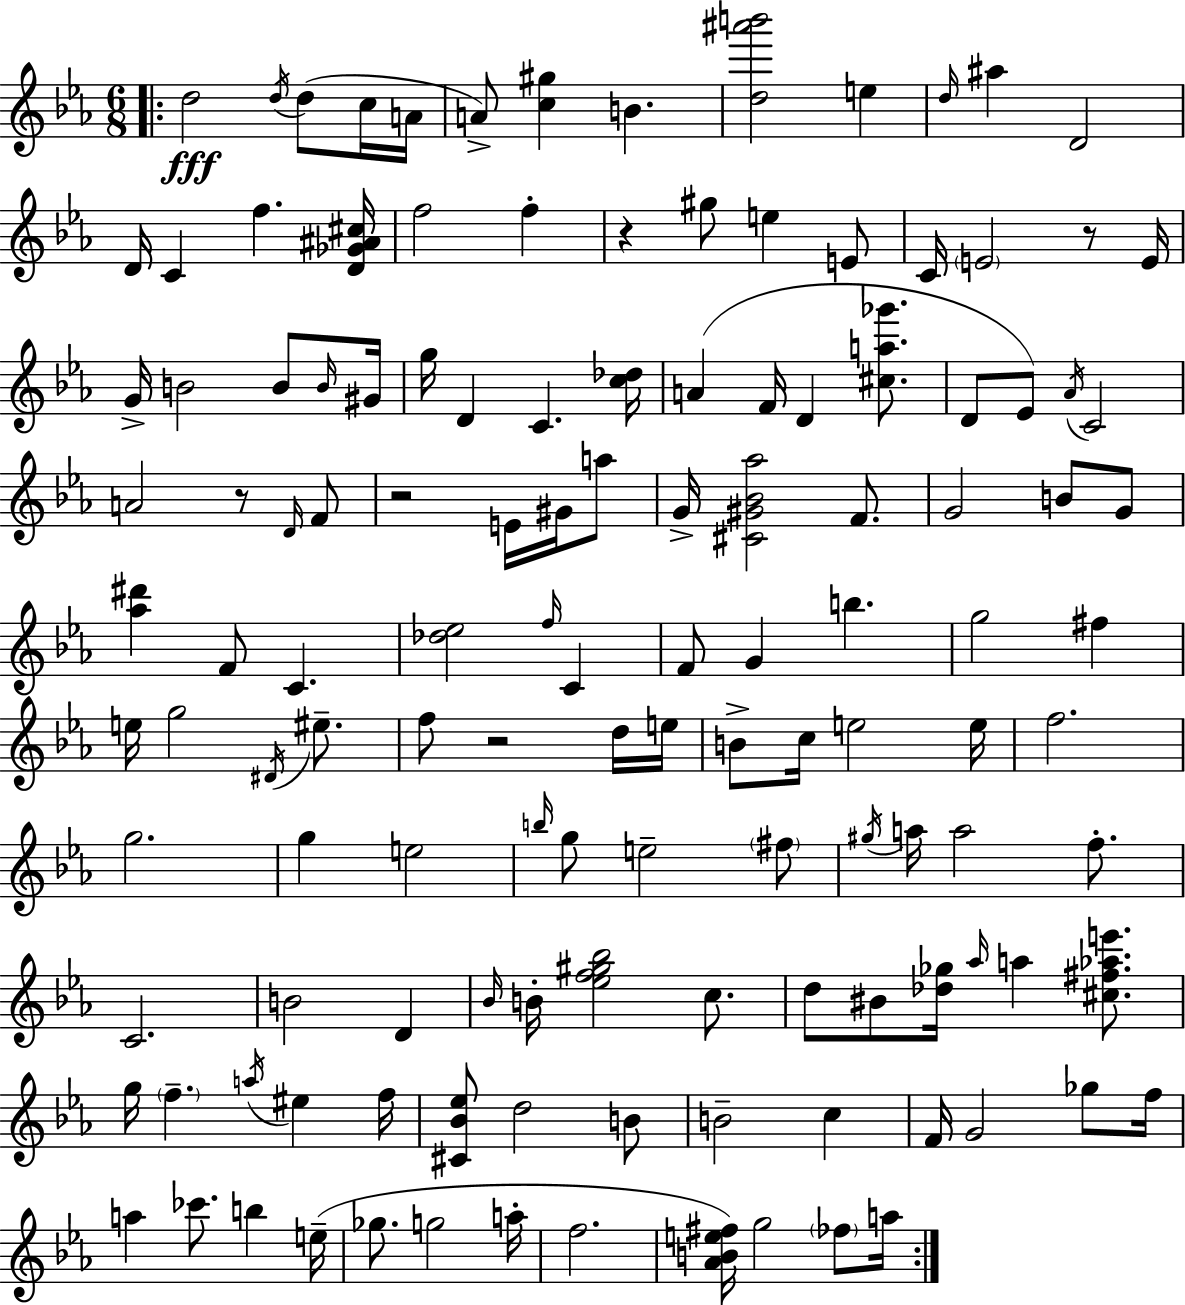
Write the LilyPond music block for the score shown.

{
  \clef treble
  \numericTimeSignature
  \time 6/8
  \key ees \major
  \repeat volta 2 { \bar ".|:" d''2\fff \acciaccatura { d''16 }( d''8 c''16 a'16 | a'8->) <c'' gis''>4 b'4. | <d'' ais''' b'''>2 e''4 | \grace { d''16 } ais''4 d'2 | \break d'16 c'4 f''4. <d' ges' ais' cis''>16 | f''2 f''4-. | r4 gis''8 e''4 e'8 | c'16 \parenthesize e'2 r8 e'16 | \break g'16-> b'2 b'8 \grace { b'16 } gis'16 | g''16 d'4 c'4. <c'' des''>16 | a'4( f'16 d'4 <cis'' a'' ges'''>8. | d'8 ees'8) \acciaccatura { aes'16 } c'2 | \break a'2 r8 \grace { d'16 } f'8 | r2 e'16 gis'16 a''8 | g'16-> <cis' gis' bes' aes''>2 f'8. | g'2 b'8 g'8 | \break <aes'' dis'''>4 f'8 c'4. | <des'' ees''>2 \grace { f''16 } c'4 | f'8 g'4 b''4. | g''2 fis''4 | \break e''16 g''2 \acciaccatura { dis'16 } eis''8.-- | f''8 r2 d''16 e''16 | b'8-> c''16 e''2 e''16 | f''2. | \break g''2. | g''4 e''2 | \grace { b''16 } g''8 e''2-- \parenthesize fis''8 | \acciaccatura { gis''16 } a''16 a''2 f''8.-. | \break c'2. | b'2 d'4 | \grace { bes'16 } b'16-. <ees'' f'' gis'' bes''>2 c''8. | d''8 bis'8 <des'' ges''>16 \grace { aes''16 } a''4 <cis'' fis'' aes'' e'''>8. | \break g''16 \parenthesize f''4.-- \acciaccatura { a''16 } eis''4 f''16 | <cis' bes' ees''>8 d''2 b'8 | b'2-- c''4 | f'16 g'2 ges''8 f''16 | \break a''4 ces'''8. b''4 e''16--( | ges''8. g''2 a''16-. | f''2. | <aes' b' e'' fis''>16) g''2 \parenthesize fes''8 a''16 | \break }
}